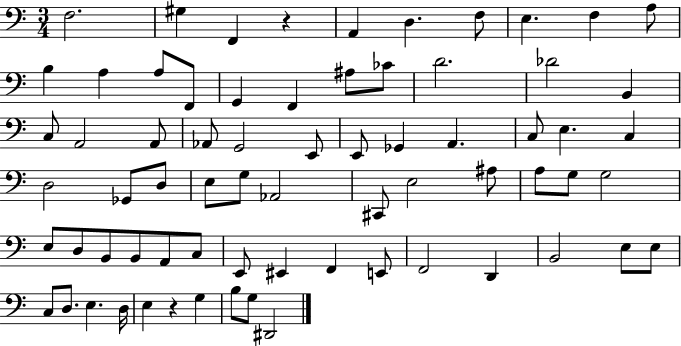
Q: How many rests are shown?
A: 2